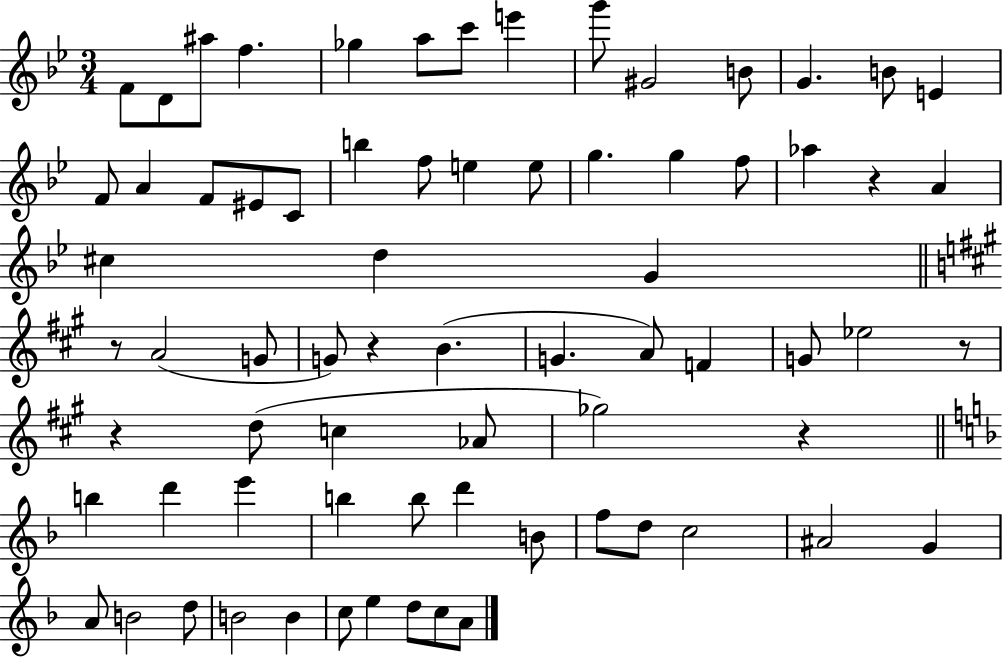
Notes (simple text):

F4/e D4/e A#5/e F5/q. Gb5/q A5/e C6/e E6/q G6/e G#4/h B4/e G4/q. B4/e E4/q F4/e A4/q F4/e E#4/e C4/e B5/q F5/e E5/q E5/e G5/q. G5/q F5/e Ab5/q R/q A4/q C#5/q D5/q G4/q R/e A4/h G4/e G4/e R/q B4/q. G4/q. A4/e F4/q G4/e Eb5/h R/e R/q D5/e C5/q Ab4/e Gb5/h R/q B5/q D6/q E6/q B5/q B5/e D6/q B4/e F5/e D5/e C5/h A#4/h G4/q A4/e B4/h D5/e B4/h B4/q C5/e E5/q D5/e C5/e A4/e